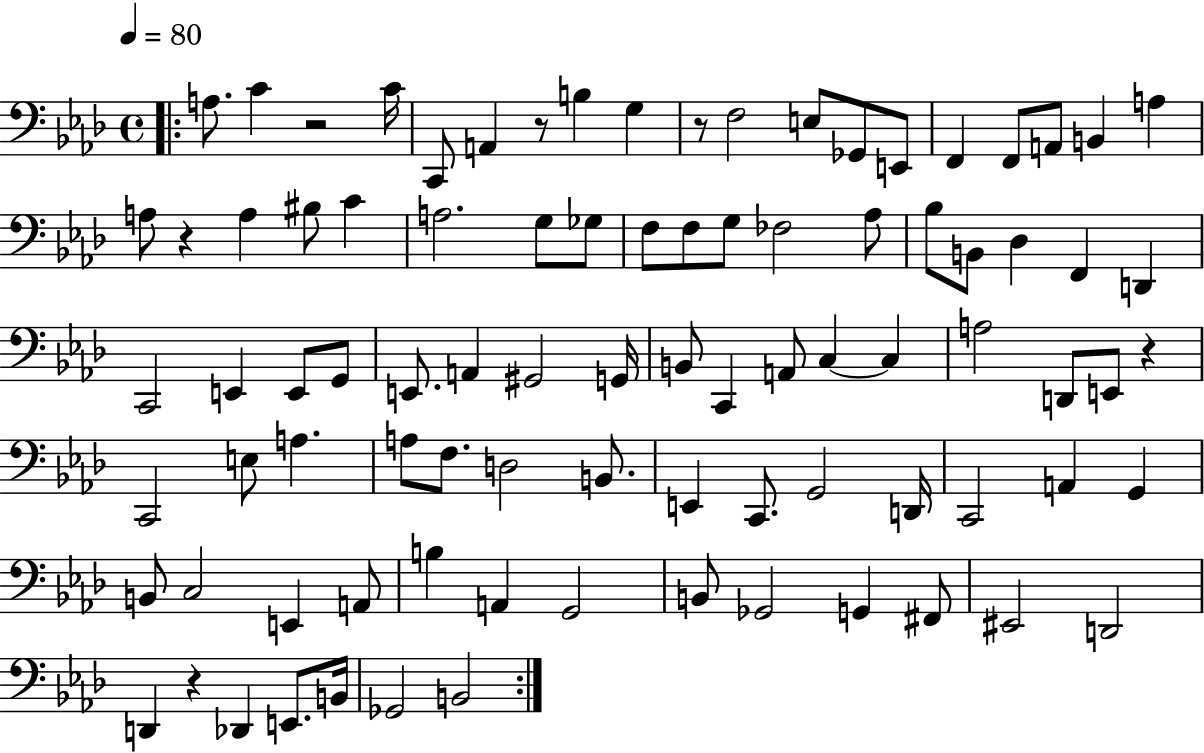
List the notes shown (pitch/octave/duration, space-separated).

A3/e. C4/q R/h C4/s C2/e A2/q R/e B3/q G3/q R/e F3/h E3/e Gb2/e E2/e F2/q F2/e A2/e B2/q A3/q A3/e R/q A3/q B#3/e C4/q A3/h. G3/e Gb3/e F3/e F3/e G3/e Fb3/h Ab3/e Bb3/e B2/e Db3/q F2/q D2/q C2/h E2/q E2/e G2/e E2/e. A2/q G#2/h G2/s B2/e C2/q A2/e C3/q C3/q A3/h D2/e E2/e R/q C2/h E3/e A3/q. A3/e F3/e. D3/h B2/e. E2/q C2/e. G2/h D2/s C2/h A2/q G2/q B2/e C3/h E2/q A2/e B3/q A2/q G2/h B2/e Gb2/h G2/q F#2/e E#2/h D2/h D2/q R/q Db2/q E2/e. B2/s Gb2/h B2/h